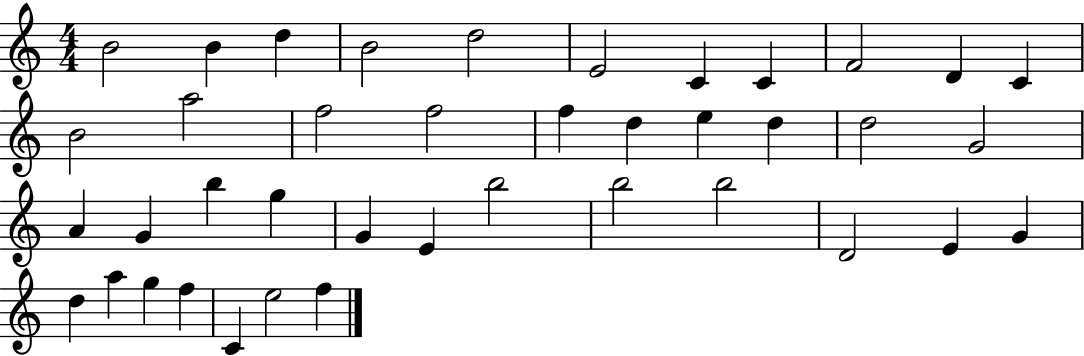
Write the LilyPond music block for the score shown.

{
  \clef treble
  \numericTimeSignature
  \time 4/4
  \key c \major
  b'2 b'4 d''4 | b'2 d''2 | e'2 c'4 c'4 | f'2 d'4 c'4 | \break b'2 a''2 | f''2 f''2 | f''4 d''4 e''4 d''4 | d''2 g'2 | \break a'4 g'4 b''4 g''4 | g'4 e'4 b''2 | b''2 b''2 | d'2 e'4 g'4 | \break d''4 a''4 g''4 f''4 | c'4 e''2 f''4 | \bar "|."
}